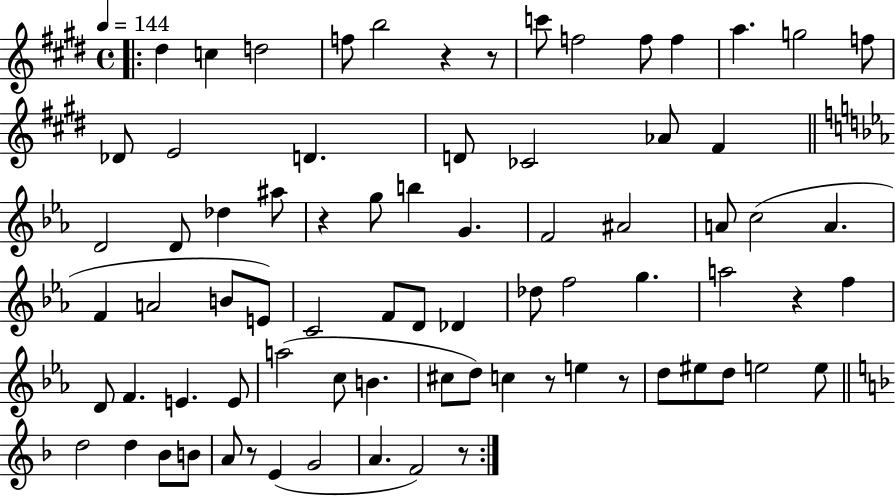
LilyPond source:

{
  \clef treble
  \time 4/4
  \defaultTimeSignature
  \key e \major
  \tempo 4 = 144
  \repeat volta 2 { \bar ".|:" dis''4 c''4 d''2 | f''8 b''2 r4 r8 | c'''8 f''2 f''8 f''4 | a''4. g''2 f''8 | \break des'8 e'2 d'4. | d'8 ces'2 aes'8 fis'4 | \bar "||" \break \key ees \major d'2 d'8 des''4 ais''8 | r4 g''8 b''4 g'4. | f'2 ais'2 | a'8 c''2( a'4. | \break f'4 a'2 b'8 e'8) | c'2 f'8 d'8 des'4 | des''8 f''2 g''4. | a''2 r4 f''4 | \break d'8 f'4. e'4. e'8 | a''2( c''8 b'4. | cis''8 d''8) c''4 r8 e''4 r8 | d''8 eis''8 d''8 e''2 e''8 | \break \bar "||" \break \key d \minor d''2 d''4 bes'8 b'8 | a'8 r8 e'4( g'2 | a'4. f'2) r8 | }
}